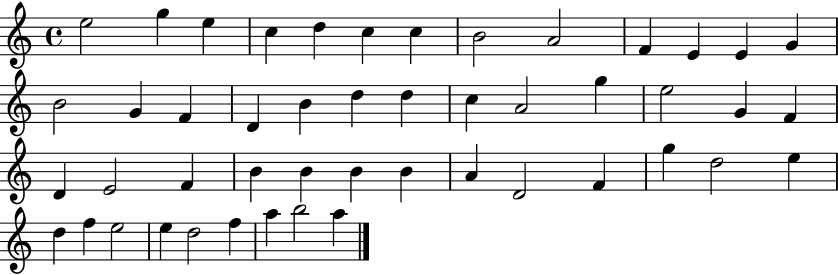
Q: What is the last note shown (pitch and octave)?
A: A5